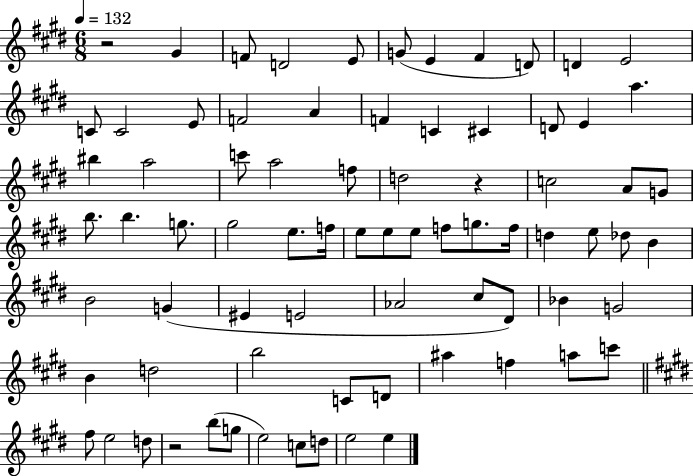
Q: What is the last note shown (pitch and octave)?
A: E5